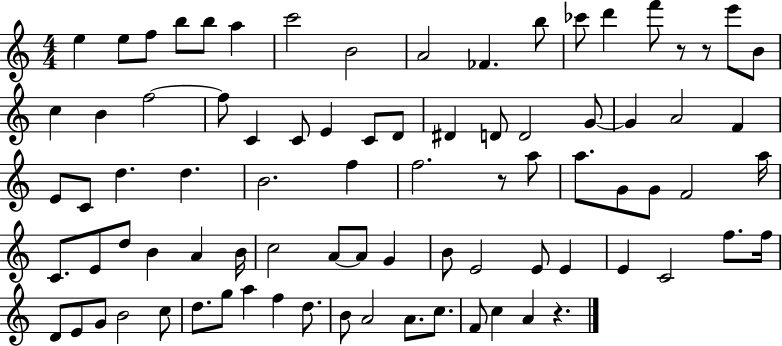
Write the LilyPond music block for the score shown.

{
  \clef treble
  \numericTimeSignature
  \time 4/4
  \key c \major
  e''4 e''8 f''8 b''8 b''8 a''4 | c'''2 b'2 | a'2 fes'4. b''8 | ces'''8 d'''4 f'''8 r8 r8 e'''8 b'8 | \break c''4 b'4 f''2~ | f''8 c'4 c'8 e'4 c'8 d'8 | dis'4 d'8 d'2 g'8~ | g'4 a'2 f'4 | \break e'8 c'8 d''4. d''4. | b'2. f''4 | f''2. r8 a''8 | a''8. g'8 g'8 f'2 a''16 | \break c'8. e'8 d''8 b'4 a'4 b'16 | c''2 a'8~ a'8 g'4 | b'8 e'2 e'8 e'4 | e'4 c'2 f''8. f''16 | \break d'8 e'8 g'8 b'2 c''8 | d''8. g''8 a''4 f''4 d''8. | b'8 a'2 a'8. c''8. | f'8 c''4 a'4 r4. | \break \bar "|."
}